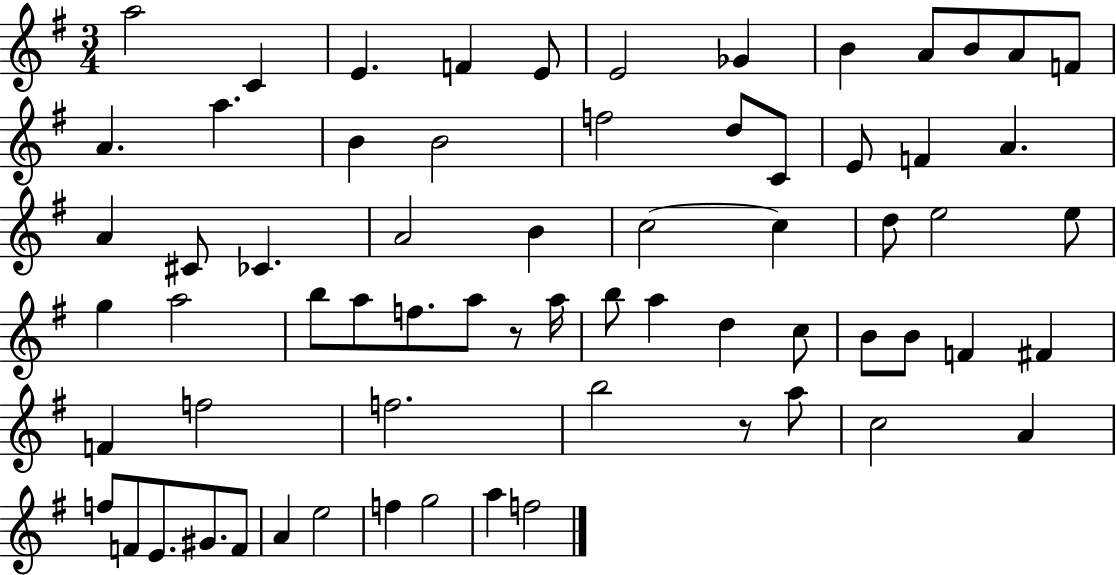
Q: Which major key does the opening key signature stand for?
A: G major